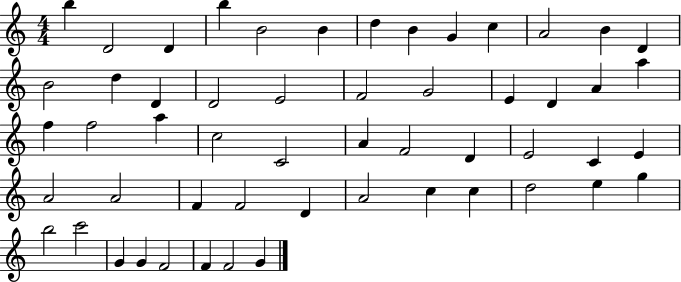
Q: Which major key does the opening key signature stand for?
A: C major